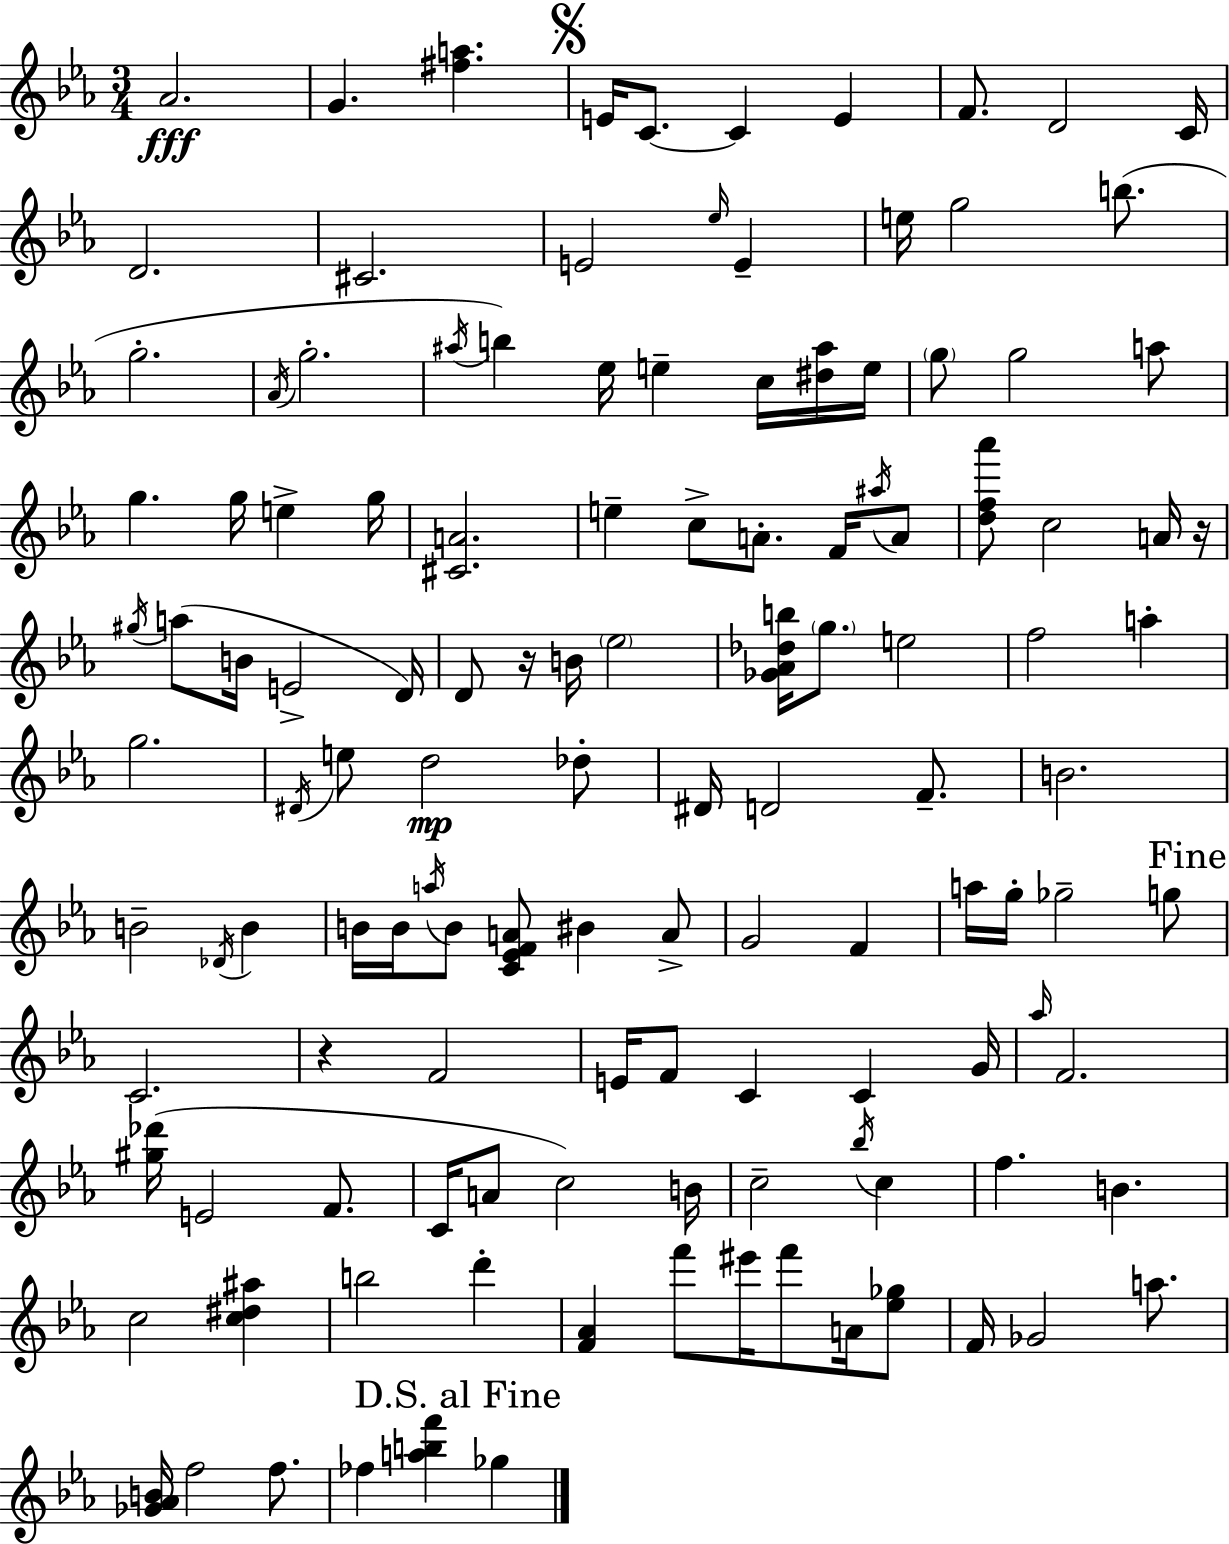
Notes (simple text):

Ab4/h. G4/q. [F#5,A5]/q. E4/s C4/e. C4/q E4/q F4/e. D4/h C4/s D4/h. C#4/h. E4/h {Eb5/s} E4/q E5/s G5/h B5/e. G5/h. {Ab4/s} G5/h. {A#5/s} B5/q Eb5/s E5/q C5/s [D#5,A#5]/s E5/s G5/e G5/h A5/e G5/q. G5/s E5/q G5/s [C#4,A4]/h. E5/q C5/e A4/e. F4/s {A#5/s} A4/e [D5,F5,Ab6]/e C5/h A4/s R/s {G#5/s} A5/e B4/s E4/h D4/s D4/e R/s B4/s Eb5/h [Gb4,Ab4,Db5,B5]/s G5/e. E5/h F5/h A5/q G5/h. {D#4/s} E5/e D5/h Db5/e D#4/s D4/h F4/e. B4/h. B4/h {Db4/s} B4/q B4/s B4/s {A5/s} B4/e [C4,Eb4,F4,A4]/e B#4/q A4/e G4/h F4/q A5/s G5/s Gb5/h G5/e C4/h. R/q F4/h E4/s F4/e C4/q C4/q G4/s {Ab5/s} F4/h. [G#5,Db6]/s E4/h F4/e. C4/s A4/e C5/h B4/s C5/h {Bb5/s} C5/q F5/q. B4/q. C5/h [C5,D#5,A#5]/q B5/h D6/q [F4,Ab4]/q F6/e E#6/s F6/e A4/s [Eb5,Gb5]/e F4/s Gb4/h A5/e. [Gb4,Ab4,B4]/s F5/h F5/e. Fb5/q [A5,B5,F6]/q Gb5/q